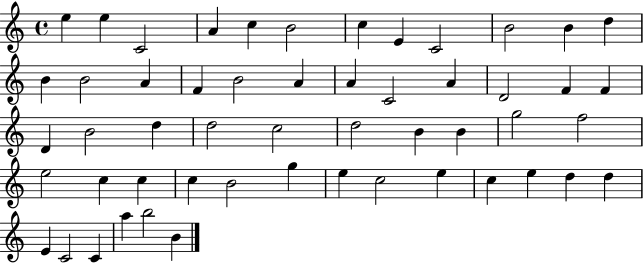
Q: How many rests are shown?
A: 0